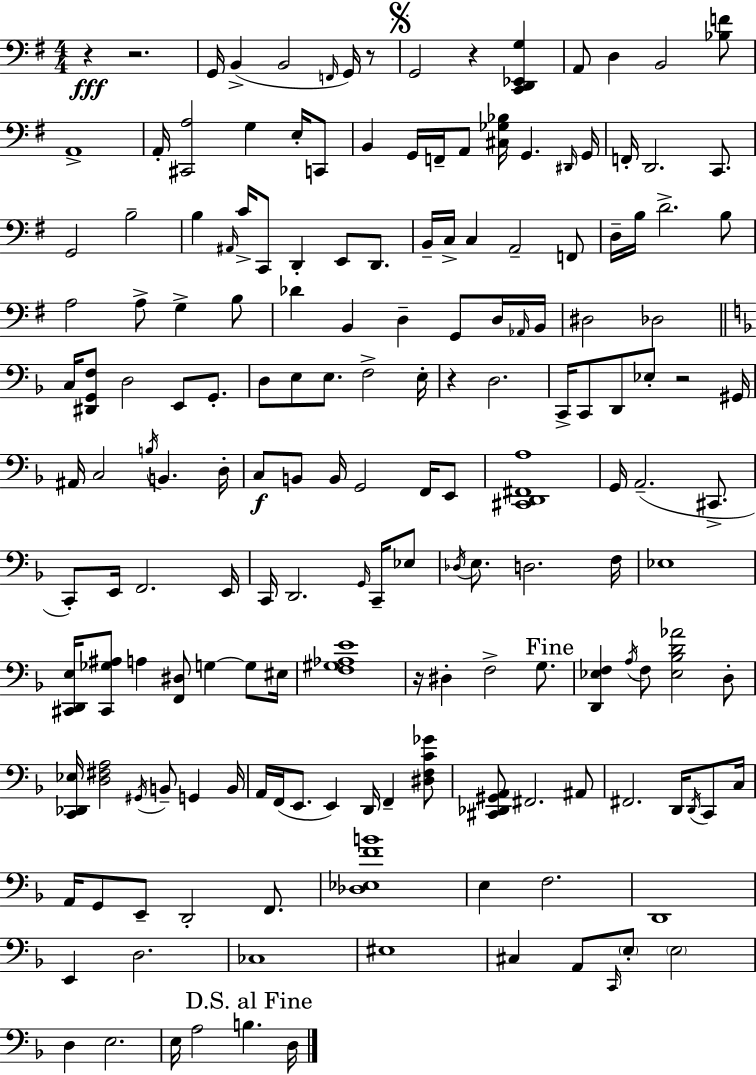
R/q R/h. G2/s B2/q B2/h {F2/s} G2/s R/e G2/h R/q [C2,D2,Eb2,G3]/q A2/e D3/q B2/h [Bb3,F4]/e A2/w A2/s [C#2,A3]/h G3/q E3/s C2/e B2/q G2/s F2/s A2/e [C#3,Gb3,Bb3]/s G2/q. {D#2/s} G2/s F2/s D2/h. C2/e. G2/h B3/h B3/q {A#2/s} C4/s C2/e D2/q E2/e D2/e. B2/s C3/s C3/q A2/h F2/e D3/s B3/s D4/h. B3/e A3/h A3/e G3/q B3/e Db4/q B2/q D3/q G2/e D3/s {Ab2/s} B2/s D#3/h Db3/h C3/s [D#2,G2,F3]/e D3/h E2/e G2/e. D3/e E3/e E3/e. F3/h E3/s R/q D3/h. C2/s C2/e D2/e Eb3/e R/h G#2/s A#2/s C3/h {B3/s} B2/q. D3/s C3/e B2/e B2/s G2/h F2/s E2/e [C#2,D2,F#2,A3]/w G2/s A2/h. C#2/e. C2/e E2/s F2/h. E2/s C2/s D2/h. {G2/s} C2/s Eb3/e {Db3/s} E3/e. D3/h. F3/s Eb3/w [C#2,D2,E3]/s [C#2,Gb3,A#3]/e A3/q [F2,D#3]/e G3/q G3/e E#3/s [F3,G#3,Ab3,E4]/w R/s D#3/q F3/h G3/e. [D2,Eb3,F3]/q {A3/s} F3/e [Eb3,Bb3,D4,Ab4]/h D3/e [C2,Db2,Eb3]/s [D3,F#3,A3]/h {G#2/s} B2/e G2/q B2/s A2/s F2/s E2/e. E2/q D2/s F2/q [D#3,F3,C4,Gb4]/e [C#2,Db2,G#2,A2]/e F#2/h. A#2/e F#2/h. D2/s {D2/s} C2/e C3/s A2/s G2/e E2/e D2/h F2/e. [Db3,Eb3,F4,B4]/w E3/q F3/h. D2/w E2/q D3/h. Cb3/w E#3/w C#3/q A2/e {C2/s} E3/e E3/h D3/q E3/h. E3/s A3/h B3/q. D3/s